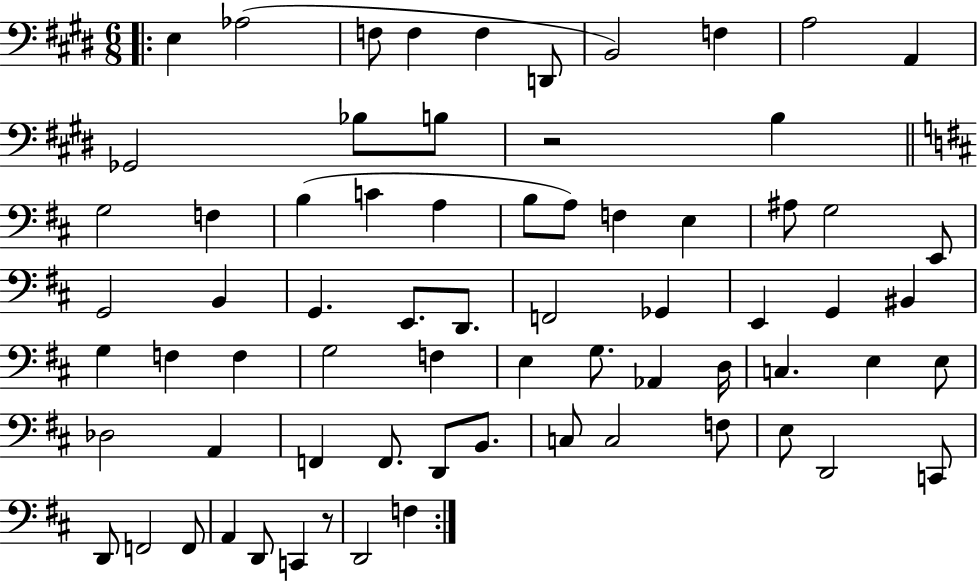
E3/q Ab3/h F3/e F3/q F3/q D2/e B2/h F3/q A3/h A2/q Gb2/h Bb3/e B3/e R/h B3/q G3/h F3/q B3/q C4/q A3/q B3/e A3/e F3/q E3/q A#3/e G3/h E2/e G2/h B2/q G2/q. E2/e. D2/e. F2/h Gb2/q E2/q G2/q B#2/q G3/q F3/q F3/q G3/h F3/q E3/q G3/e. Ab2/q D3/s C3/q. E3/q E3/e Db3/h A2/q F2/q F2/e. D2/e B2/e. C3/e C3/h F3/e E3/e D2/h C2/e D2/e F2/h F2/e A2/q D2/e C2/q R/e D2/h F3/q